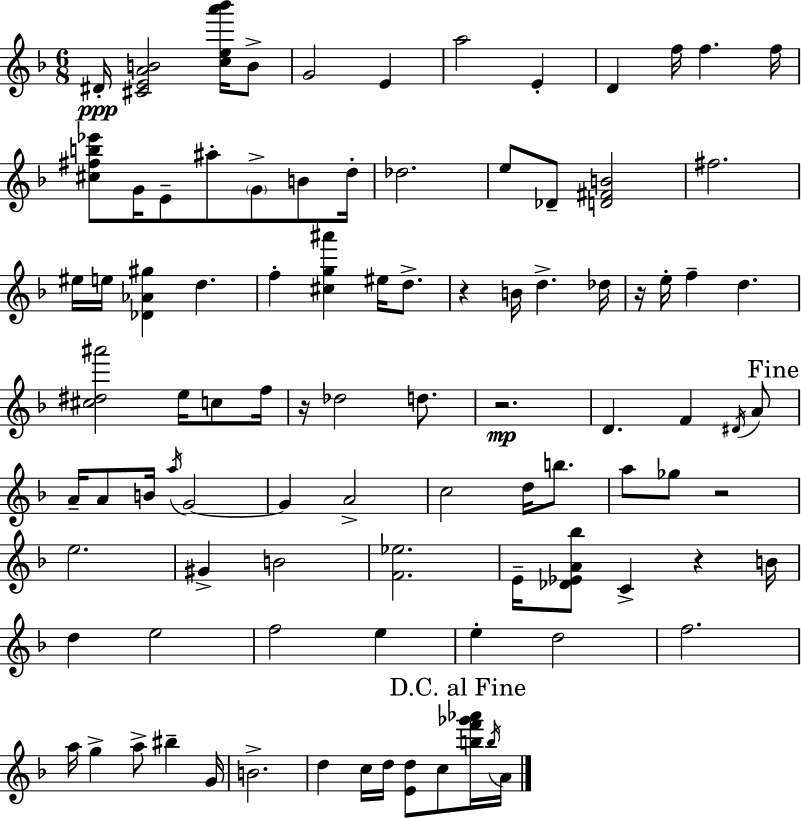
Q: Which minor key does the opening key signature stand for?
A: D minor